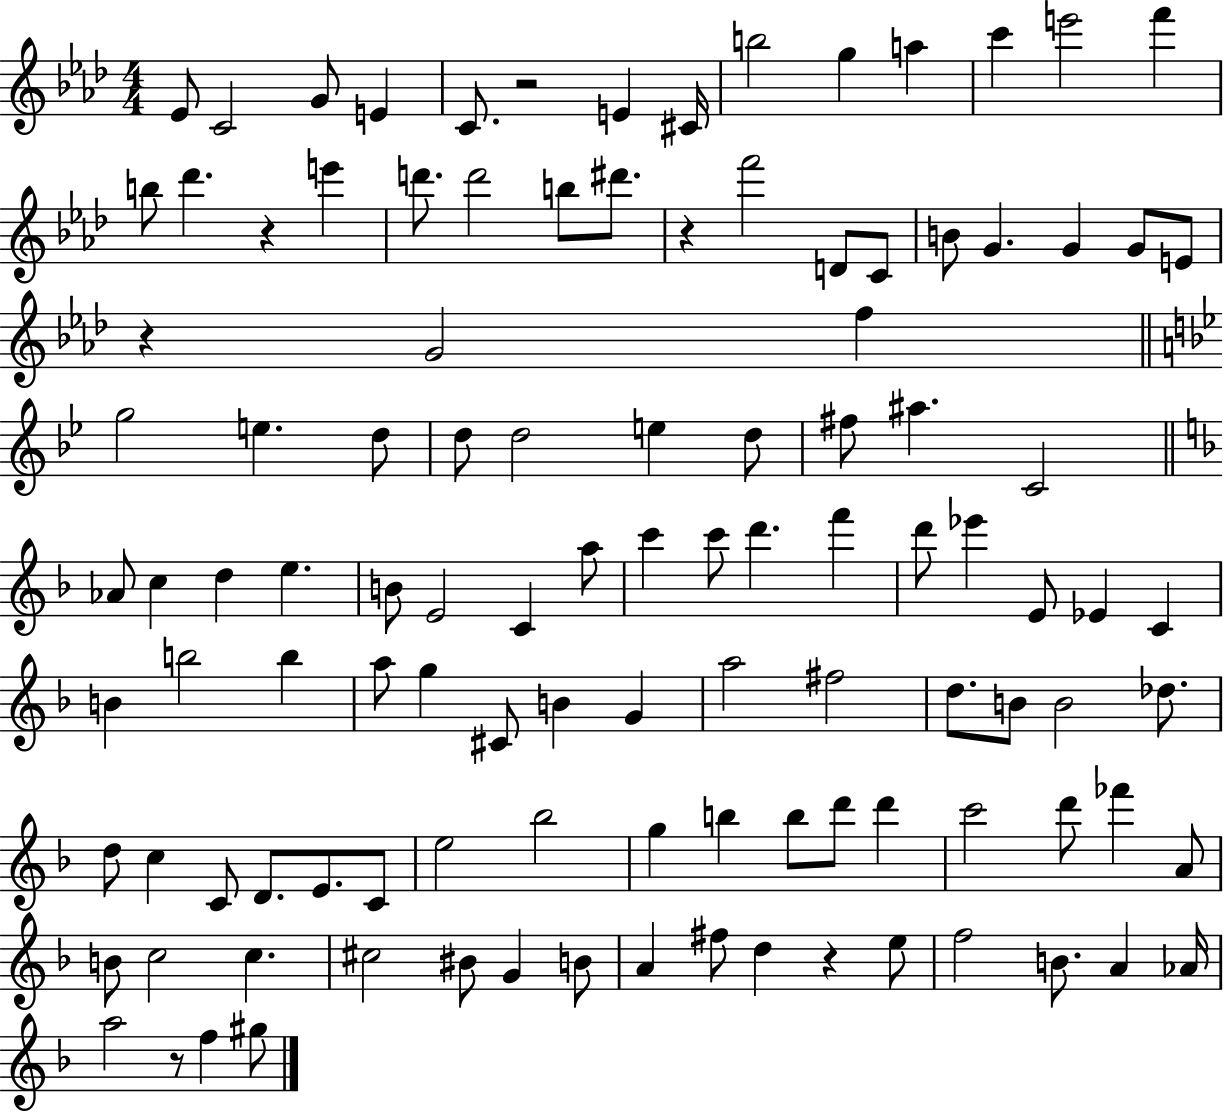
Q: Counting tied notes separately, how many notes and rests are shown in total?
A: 112